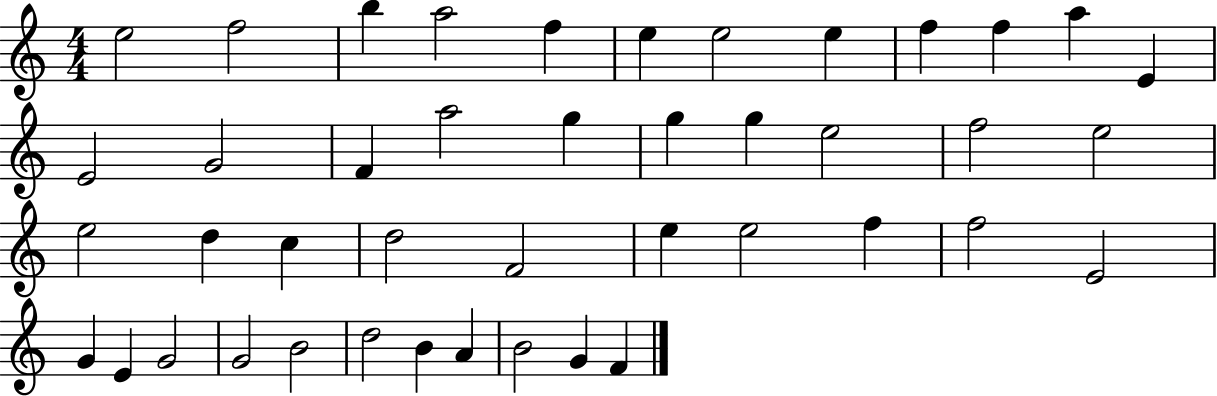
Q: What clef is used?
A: treble